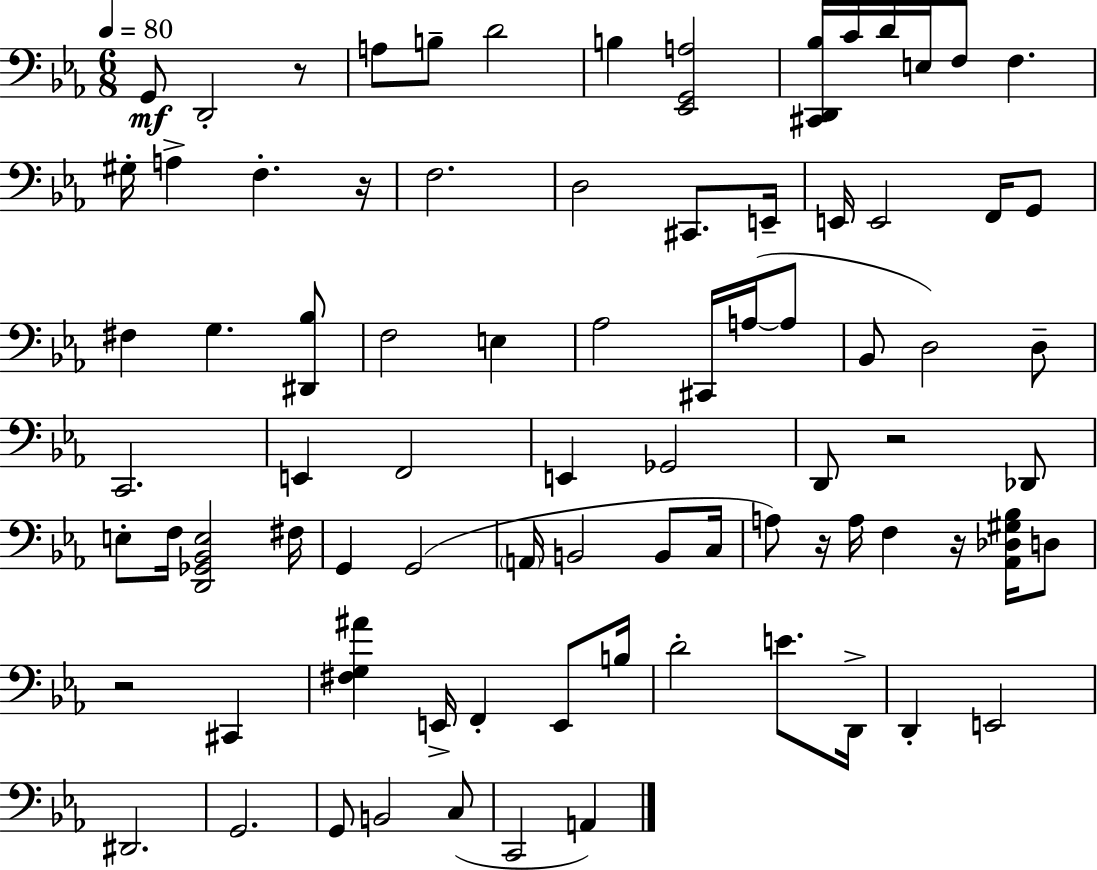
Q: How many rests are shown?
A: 6